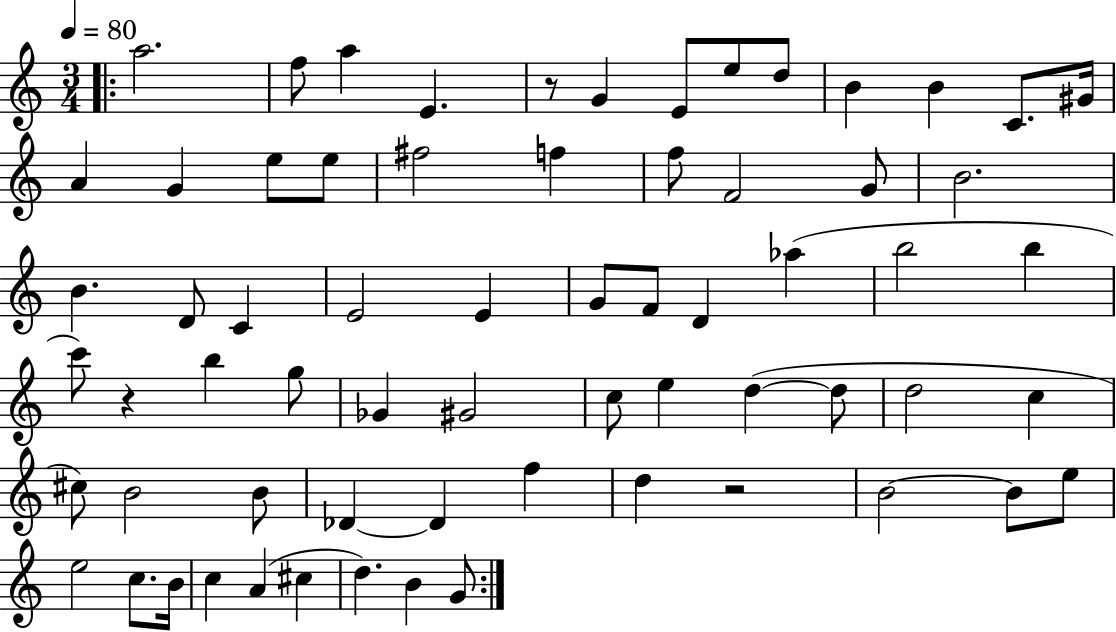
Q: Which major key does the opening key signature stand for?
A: C major